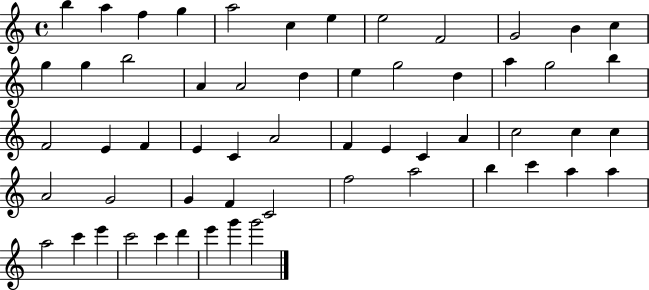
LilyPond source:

{
  \clef treble
  \time 4/4
  \defaultTimeSignature
  \key c \major
  b''4 a''4 f''4 g''4 | a''2 c''4 e''4 | e''2 f'2 | g'2 b'4 c''4 | \break g''4 g''4 b''2 | a'4 a'2 d''4 | e''4 g''2 d''4 | a''4 g''2 b''4 | \break f'2 e'4 f'4 | e'4 c'4 a'2 | f'4 e'4 c'4 a'4 | c''2 c''4 c''4 | \break a'2 g'2 | g'4 f'4 c'2 | f''2 a''2 | b''4 c'''4 a''4 a''4 | \break a''2 c'''4 e'''4 | c'''2 c'''4 d'''4 | e'''4 g'''4 g'''2 | \bar "|."
}